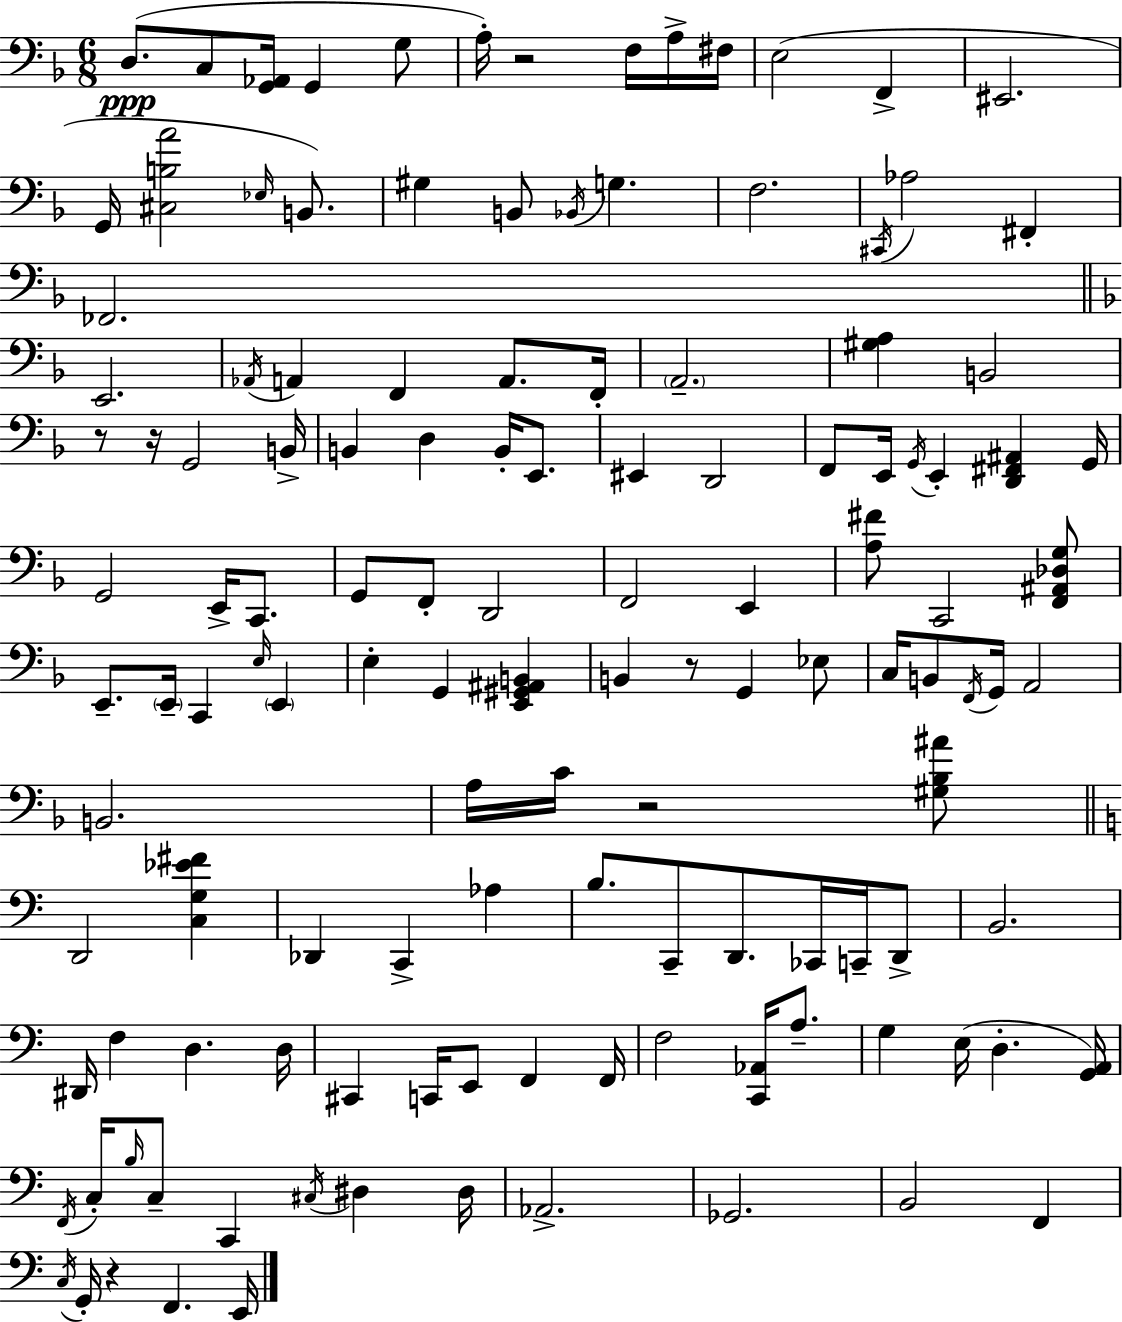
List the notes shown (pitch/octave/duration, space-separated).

D3/e. C3/e [G2,Ab2]/s G2/q G3/e A3/s R/h F3/s A3/s F#3/s E3/h F2/q E#2/h. G2/s [C#3,B3,A4]/h {Eb3/s} B2/e. G#3/q B2/e {Bb2/s} G3/q. F3/h. {C#2/s} Ab3/h F#2/q Fb2/h. E2/h. {Ab2/s} A2/q F2/q A2/e. F2/s A2/h. [G#3,A3]/q B2/h R/e R/s G2/h B2/s B2/q D3/q B2/s E2/e. E#2/q D2/h F2/e E2/s {G2/s} E2/q [D2,F#2,A#2]/q G2/s G2/h E2/s C2/e. G2/e F2/e D2/h F2/h E2/q [A3,F#4]/e C2/h [F2,A#2,Db3,G3]/e E2/e. E2/s C2/q {E3/s} E2/q E3/q G2/q [E2,G#2,A#2,B2]/q B2/q R/e G2/q Eb3/e C3/s B2/e {F2/s} G2/s A2/h B2/h. A3/s C4/s R/h [G#3,Bb3,A#4]/e D2/h [C3,G3,Eb4,F#4]/q Db2/q C2/q Ab3/q B3/e. C2/e D2/e. Cb2/s C2/s D2/e B2/h. D#2/s F3/q D3/q. D3/s C#2/q C2/s E2/e F2/q F2/s F3/h [C2,Ab2]/s A3/e. G3/q E3/s D3/q. [G2,A2]/s {F2/s} C3/s {B3/s} C3/e C2/q {C#3/s} D#3/q D#3/s Ab2/h. Gb2/h. B2/h F2/q {C3/s} G2/s R/q F2/q. E2/s